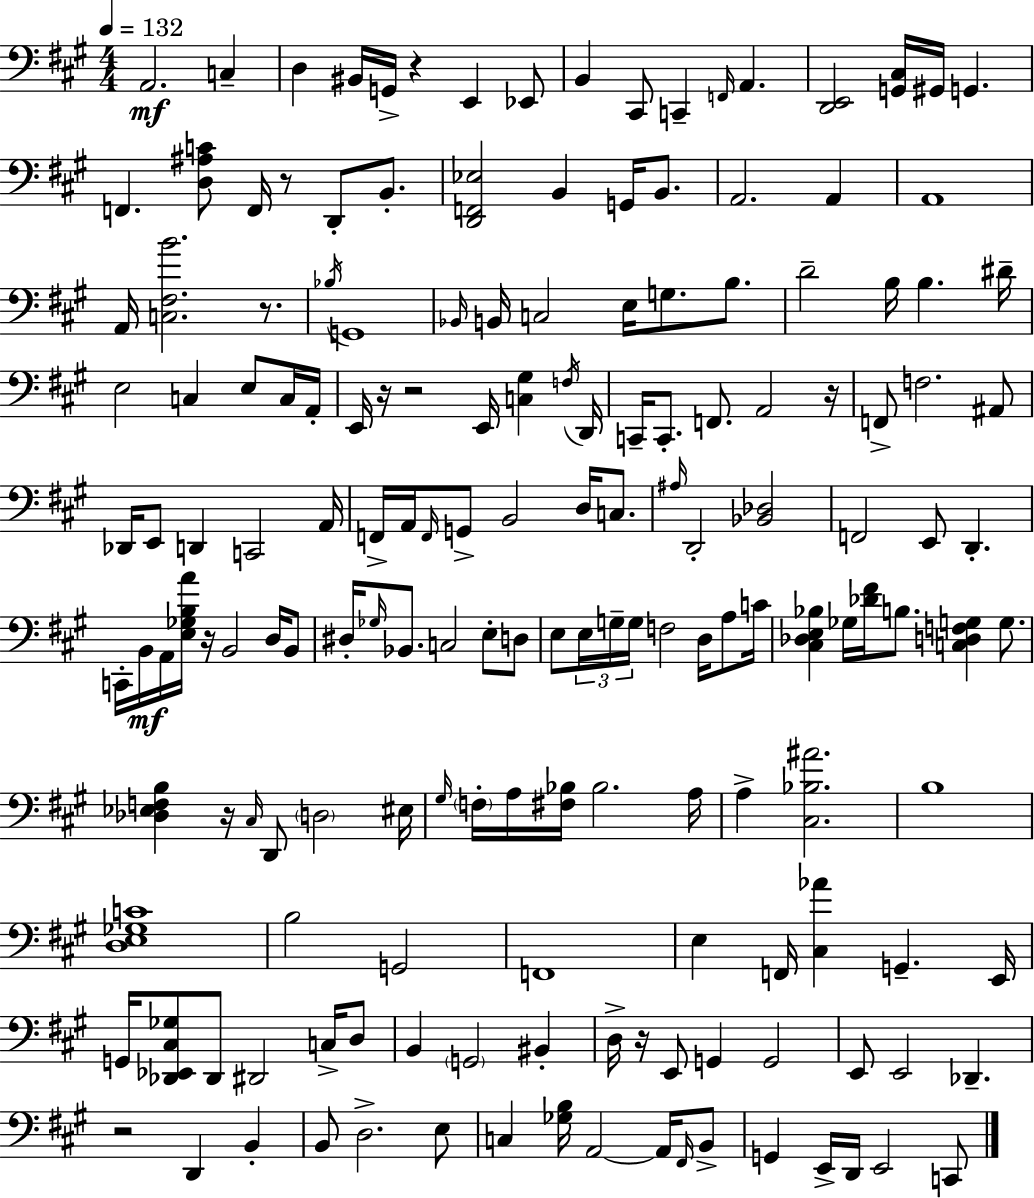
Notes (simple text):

A2/h. C3/q D3/q B#2/s G2/s R/q E2/q Eb2/e B2/q C#2/e C2/q {F2/s} A2/q. [D2,E2]/h [G2,C#3]/s G#2/s G2/q. F2/q. [D3,A#3,C4]/e F2/s R/e D2/e B2/e. [D2,F2,Eb3]/h B2/q G2/s B2/e. A2/h. A2/q A2/w A2/s [C3,F#3,B4]/h. R/e. {Bb3/s} G2/w {Bb2/s} B2/s C3/h E3/s G3/e. B3/e. D4/h B3/s B3/q. D#4/s E3/h C3/q E3/e C3/s A2/s E2/s R/s R/h E2/s [C3,G#3]/q {F3/s} D2/s C2/s C2/e. F2/e. A2/h R/s F2/e F3/h. A#2/e Db2/s E2/e D2/q C2/h A2/s F2/s A2/s {F2/s} G2/e B2/h D3/s C3/e. {A#3/s} D2/h [Bb2,Db3]/h F2/h E2/e D2/q. C2/s B2/s A2/s [E3,Gb3,B3,A4]/s R/s B2/h D3/s B2/e D#3/s {Gb3/s} Bb2/e. C3/h E3/e D3/e E3/e 3(E3/s G3/s G3/s) F3/h D3/s A3/e C4/s [C#3,Db3,E3,Bb3]/q Gb3/s [Db4,F#4]/s B3/e. [C3,D3,F3,G3]/q G3/e. [Db3,Eb3,F3,B3]/q R/s {C#3/s} D2/e D3/h E#3/s {G#3/s} F3/s A3/s [F#3,Bb3]/s Bb3/h. A3/s A3/q [C#3,Bb3,A#4]/h. B3/w [D3,E3,Gb3,C4]/w B3/h G2/h F2/w E3/q F2/s [C#3,Ab4]/q G2/q. E2/s G2/s [Db2,Eb2,C#3,Gb3]/e Db2/e D#2/h C3/s D3/e B2/q G2/h B#2/q D3/s R/s E2/e G2/q G2/h E2/e E2/h Db2/q. R/h D2/q B2/q B2/e D3/h. E3/e C3/q [Gb3,B3]/s A2/h A2/s {F#2/s} B2/e G2/q E2/s D2/s E2/h C2/e